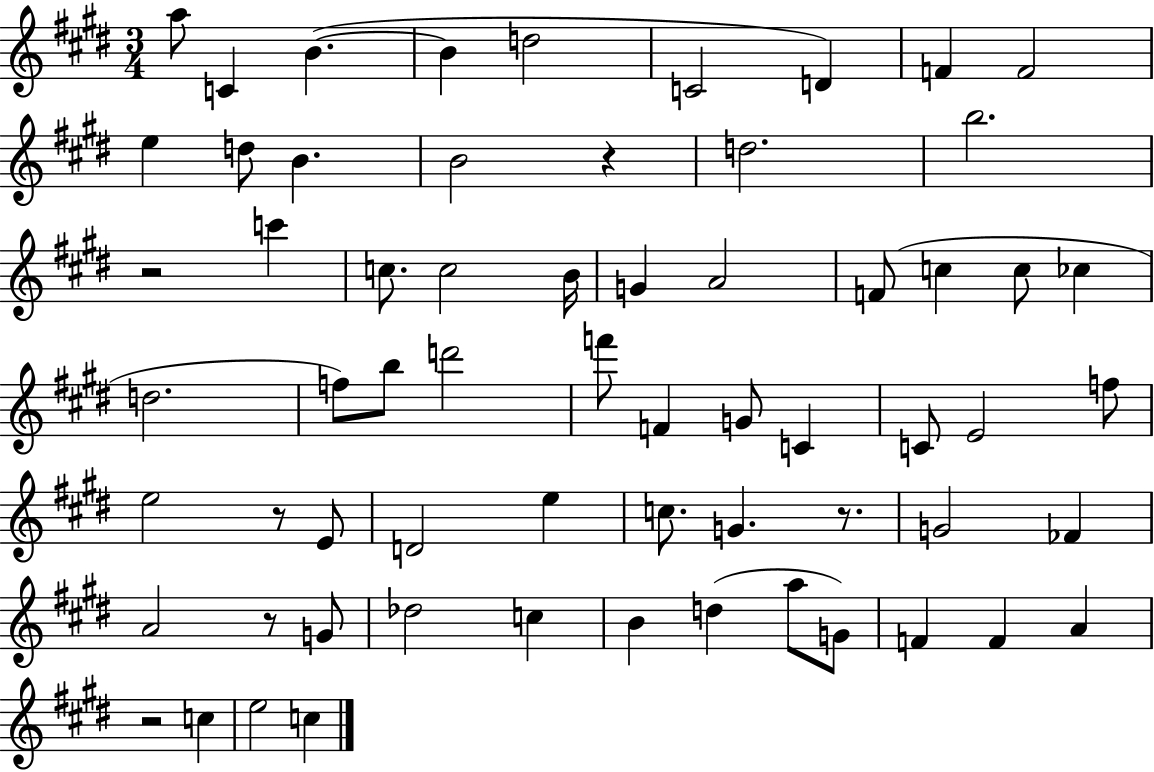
A5/e C4/q B4/q. B4/q D5/h C4/h D4/q F4/q F4/h E5/q D5/e B4/q. B4/h R/q D5/h. B5/h. R/h C6/q C5/e. C5/h B4/s G4/q A4/h F4/e C5/q C5/e Cb5/q D5/h. F5/e B5/e D6/h F6/e F4/q G4/e C4/q C4/e E4/h F5/e E5/h R/e E4/e D4/h E5/q C5/e. G4/q. R/e. G4/h Fb4/q A4/h R/e G4/e Db5/h C5/q B4/q D5/q A5/e G4/e F4/q F4/q A4/q R/h C5/q E5/h C5/q